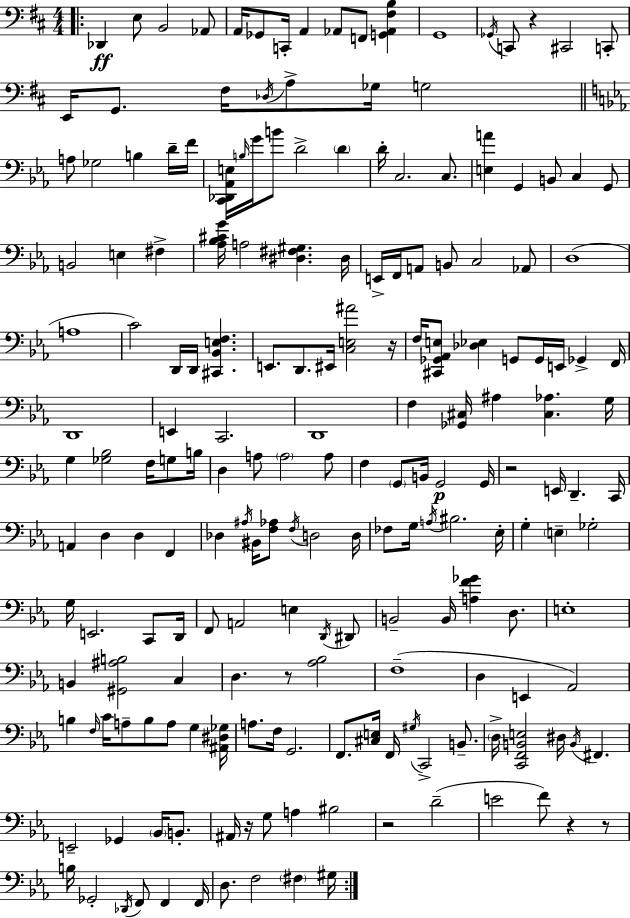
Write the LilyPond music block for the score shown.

{
  \clef bass
  \numericTimeSignature
  \time 4/4
  \key d \major
  \repeat volta 2 { \bar ".|:" des,4\ff e8 b,2 aes,8 | a,16 ges,8 c,16-. a,4 aes,8 f,8 <g, aes, fis b>4 | g,1 | \acciaccatura { ges,16 } c,8 r4 cis,2 c,8-. | \break e,16 g,8. fis16 \acciaccatura { des16 } a8-> ges16 g2 | \bar "||" \break \key ees \major a8 ges2 b4 d'16-- f'16 | <c, des, aes, e>16 \grace { b16 } g'16 b'8 d'2-> \parenthesize d'4 | d'16-. c2. c8. | <e a'>4 g,4 b,8 c4 g,8 | \break b,2 e4 fis4-> | <aes bes cis' g'>16 a2 <dis fis gis>4. dis16 | e,16-> f,16 a,8 b,8 c2 aes,8 | d1( | \break a1 | c'2) d,16 d,16 <cis, bes, e f>4. | e,8. d,8. eis,16 <c e ais'>2 r16 | f16 <cis, ges, aes, e>8 <des ees>4 g,8 g,16 e,16 ges,4-> f,16 | \break d,1 | e,4 c,2. | d,1 | f4 <ges, cis>16 ais4 <cis aes>4. g16 | \break g4 <ges bes>2 f16 g8 b16 | d4 a8 \parenthesize a2 a8 | f4 \parenthesize g,8 b,16 g,2\p g,16 | r2 e,16 d,4.-- c,16 | \break a,4 d4 d4 f,4 | des4 \acciaccatura { ais16 } bis,16 <f aes>8 \acciaccatura { f16 } d2 d16 | fes8 g16 \acciaccatura { a16 } bis2. ees16-. | g4-. \parenthesize e4-- ges2-. | \break g16 e,2. c,8 d,16 | f,8 a,2 e4 \acciaccatura { d,16 } dis,8 | b,2-- b,16 <a f' ges'>4 d8. | e1-. | \break b,4 <gis, ais b>2 c4 | d4. r8 <aes bes>2 | f1--( | d4 e,4 aes,2) | \break b4 \grace { f16 } c'16 a8-- b8 a8 g4 <ais, dis ges>16 | a8. f16 g,2. | f,8. <cis e>16 f,16 \acciaccatura { gis16 } c,2-> b,8.-- | \parenthesize d16-> <c, f, b, e>2 dis16 \acciaccatura { b,16 } fis,4. | \break e,2-- ges,4 \parenthesize bes,16 b,8.-. | ais,16 r16 g8 a4 bis2 | r2 d'2--( | e'2 f'8) r4 r8 | \break b16 ges,2-. \acciaccatura { des,16 } f,8 f,4 f,16 | d8. f2 \parenthesize fis4 gis16 | }
}